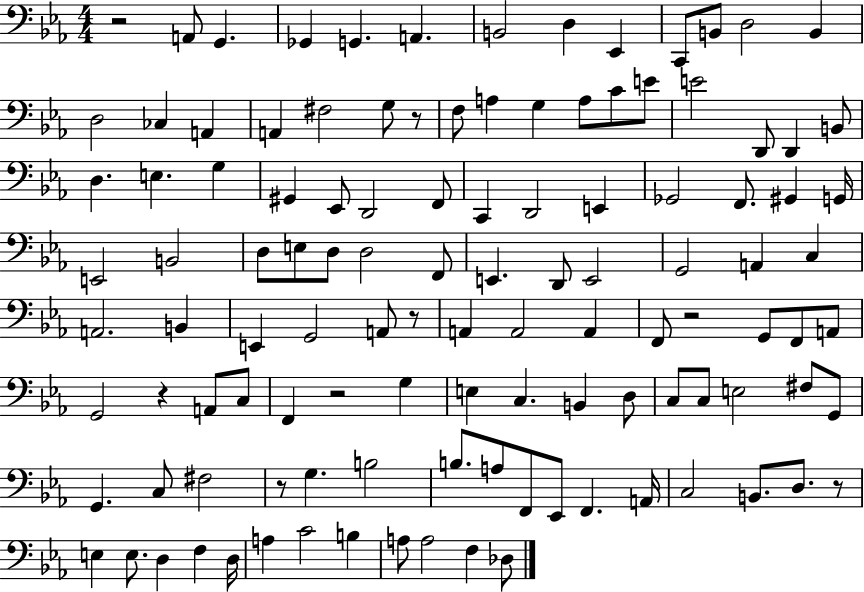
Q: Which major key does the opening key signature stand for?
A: Eb major